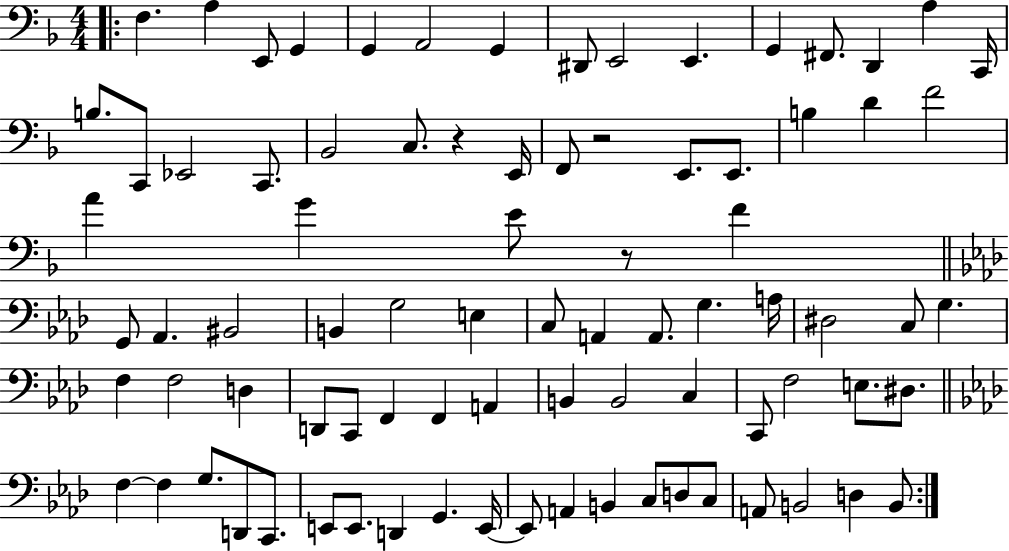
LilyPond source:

{
  \clef bass
  \numericTimeSignature
  \time 4/4
  \key f \major
  \repeat volta 2 { \bar ".|:" f4. a4 e,8 g,4 | g,4 a,2 g,4 | dis,8 e,2 e,4. | g,4 fis,8. d,4 a4 c,16 | \break b8. c,8 ees,2 c,8. | bes,2 c8. r4 e,16 | f,8 r2 e,8. e,8. | b4 d'4 f'2 | \break a'4 g'4 e'8 r8 f'4 | \bar "||" \break \key f \minor g,8 aes,4. bis,2 | b,4 g2 e4 | c8 a,4 a,8. g4. a16 | dis2 c8 g4. | \break f4 f2 d4 | d,8 c,8 f,4 f,4 a,4 | b,4 b,2 c4 | c,8 f2 e8. dis8. | \break \bar "||" \break \key f \minor f4~ f4 g8. d,8 c,8. | e,8 e,8. d,4 g,4. e,16~ | e,8 a,4 b,4 c8 d8 c8 | a,8 b,2 d4 b,8 | \break }
}